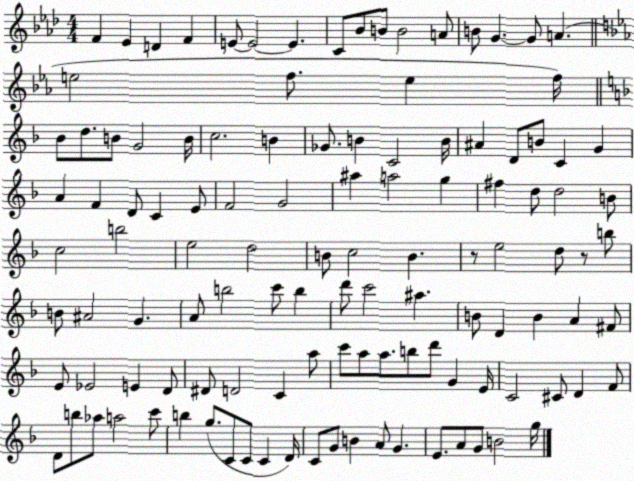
X:1
T:
M:4/4
L:1/8
K:Ab
F2 E2 =D2 F2 | =E- =E4- =E3 | C B =B =B4 =A | =B G3- G (=A3 ||
K:Eb
=e4 f3/2 =e2 f/2) ||
K:F
B d3/2 =B G4 =B/2 | c6 =B2 | _G3/2 =B2 C4 =B/2 | ^A2 D =B C2 G2 |
A2 F2 D C2 E | F4 G4 | ^a2 =a4 g2 | ^f2 d d4 =B |
c4 =b4 | e4 d4 | =B c4 =B3 | z e4 d z =b |
=B ^A4 G3 | A =b4 c' =b2 | d' c'4 ^a3 | =B D2 =B2 A2 ^F |
E _E4 =E2 D | ^D =D4 C2 a | c' a a3/2 =b d' G2 E/2 | C4 ^C D2 F |
D =b _a =a4 c' | =b2 (g3/2 C C C2 D/2) | C G =B2 A G3 | E3/2 A G =B4 g/2 |]